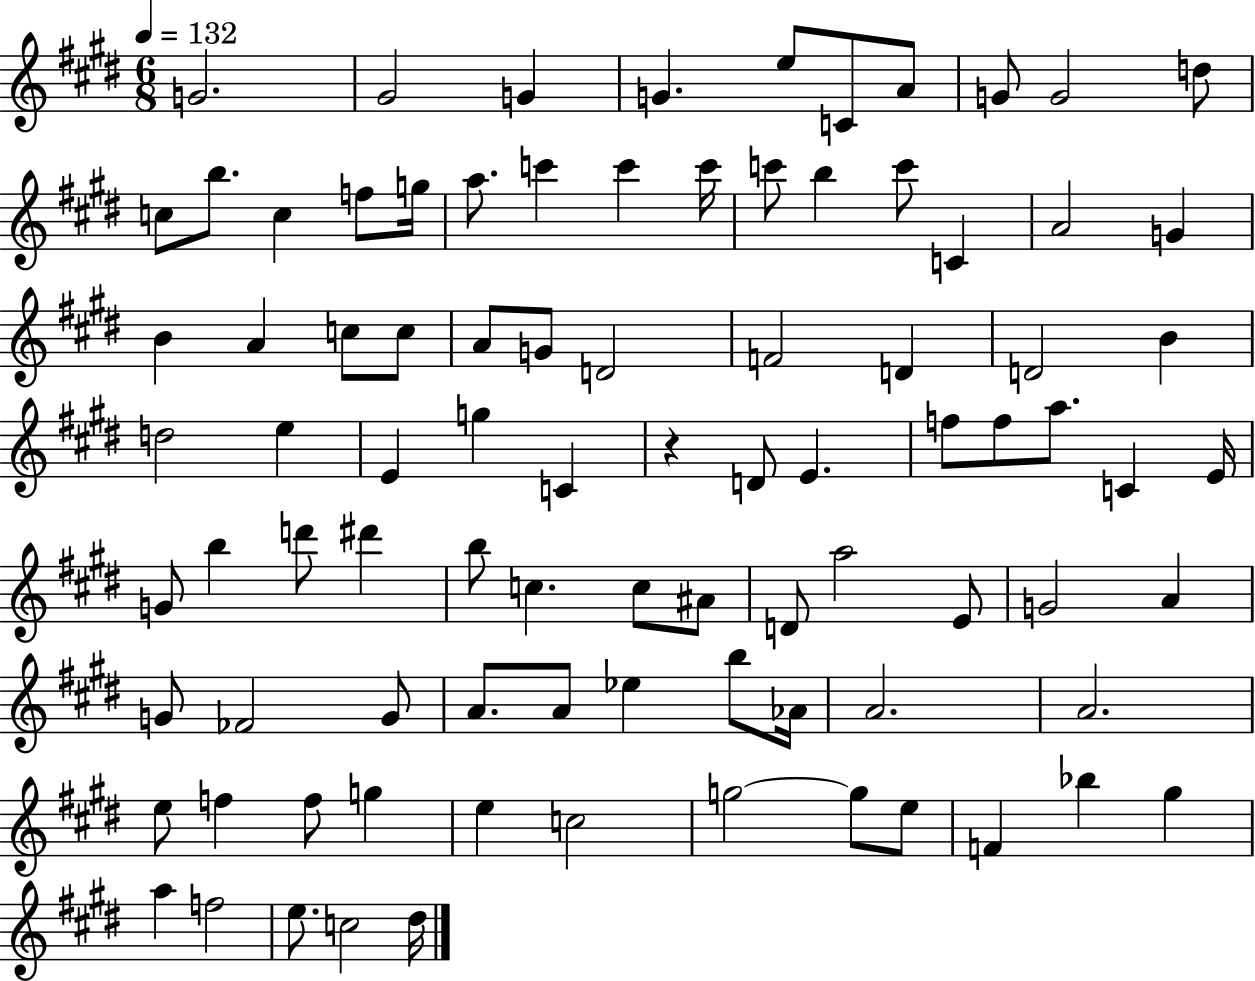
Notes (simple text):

G4/h. G#4/h G4/q G4/q. E5/e C4/e A4/e G4/e G4/h D5/e C5/e B5/e. C5/q F5/e G5/s A5/e. C6/q C6/q C6/s C6/e B5/q C6/e C4/q A4/h G4/q B4/q A4/q C5/e C5/e A4/e G4/e D4/h F4/h D4/q D4/h B4/q D5/h E5/q E4/q G5/q C4/q R/q D4/e E4/q. F5/e F5/e A5/e. C4/q E4/s G4/e B5/q D6/e D#6/q B5/e C5/q. C5/e A#4/e D4/e A5/h E4/e G4/h A4/q G4/e Fb4/h G4/e A4/e. A4/e Eb5/q B5/e Ab4/s A4/h. A4/h. E5/e F5/q F5/e G5/q E5/q C5/h G5/h G5/e E5/e F4/q Bb5/q G#5/q A5/q F5/h E5/e. C5/h D#5/s